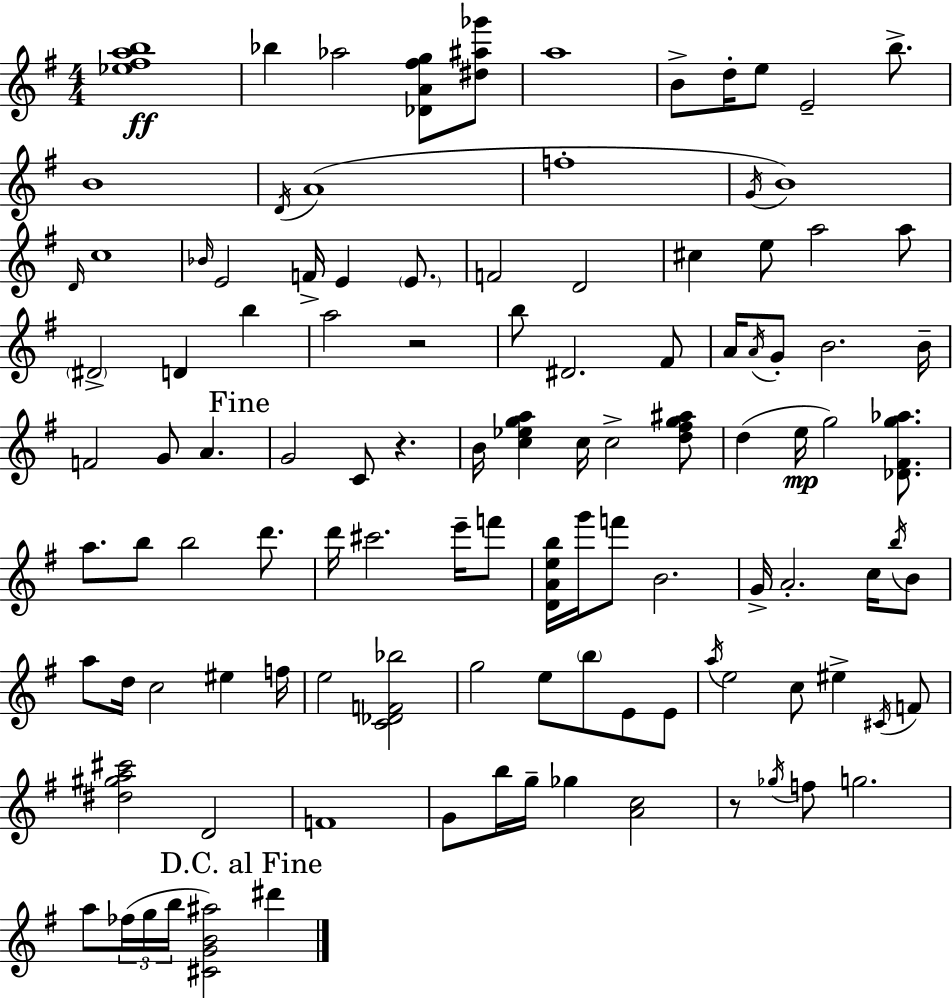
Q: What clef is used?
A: treble